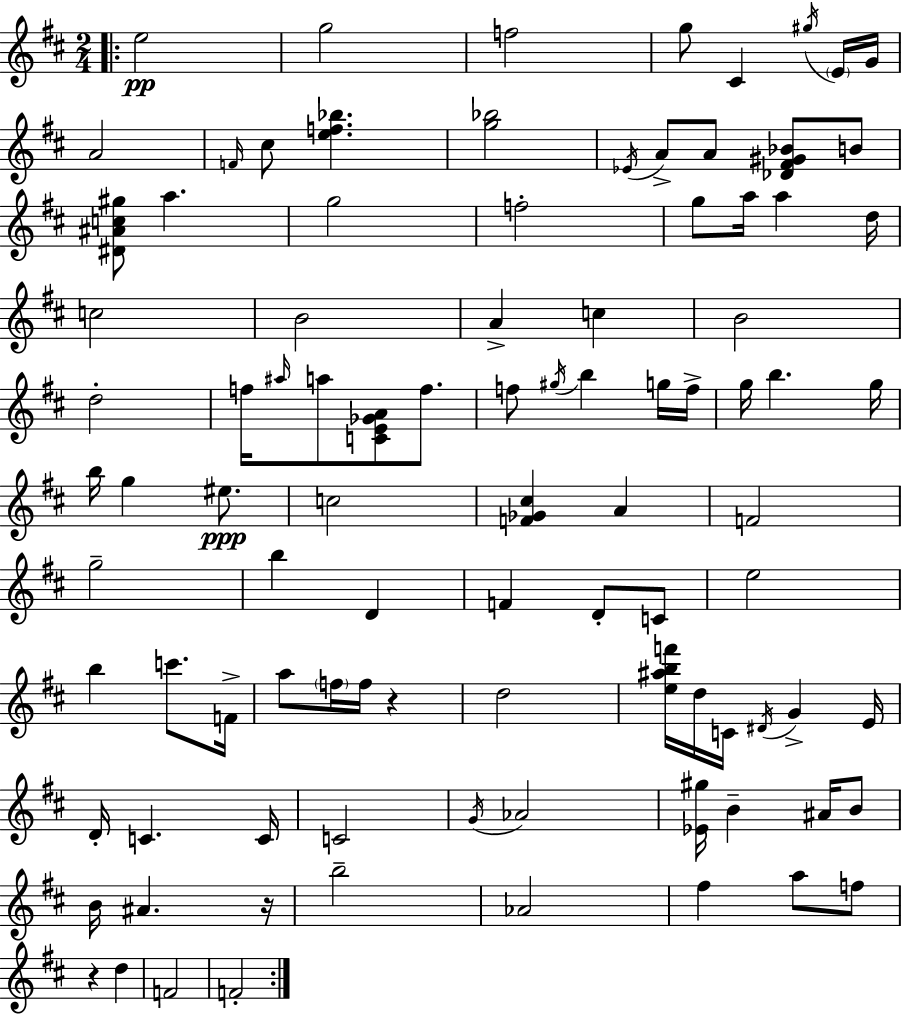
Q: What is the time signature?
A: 2/4